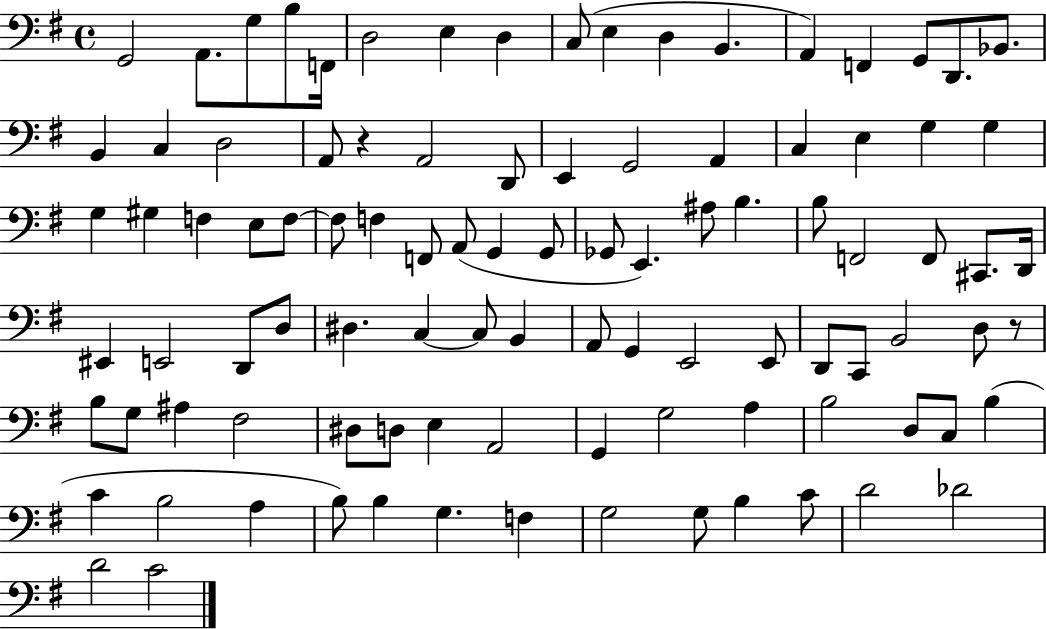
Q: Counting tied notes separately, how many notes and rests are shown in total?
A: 98